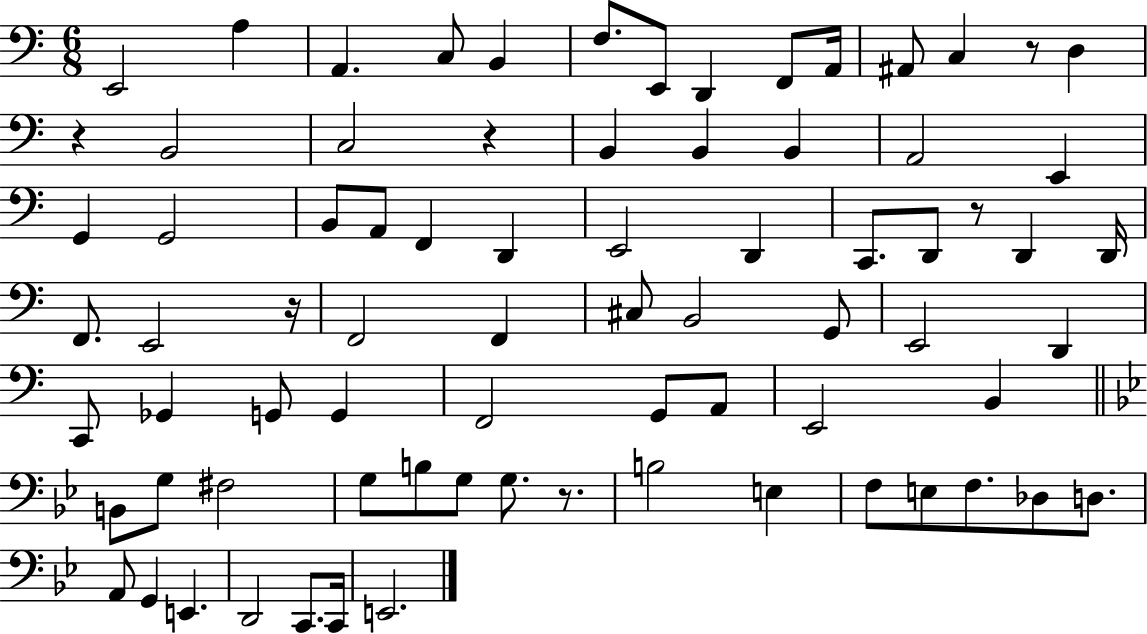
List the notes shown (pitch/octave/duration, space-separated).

E2/h A3/q A2/q. C3/e B2/q F3/e. E2/e D2/q F2/e A2/s A#2/e C3/q R/e D3/q R/q B2/h C3/h R/q B2/q B2/q B2/q A2/h E2/q G2/q G2/h B2/e A2/e F2/q D2/q E2/h D2/q C2/e. D2/e R/e D2/q D2/s F2/e. E2/h R/s F2/h F2/q C#3/e B2/h G2/e E2/h D2/q C2/e Gb2/q G2/e G2/q F2/h G2/e A2/e E2/h B2/q B2/e G3/e F#3/h G3/e B3/e G3/e G3/e. R/e. B3/h E3/q F3/e E3/e F3/e. Db3/e D3/e. A2/e G2/q E2/q. D2/h C2/e. C2/s E2/h.